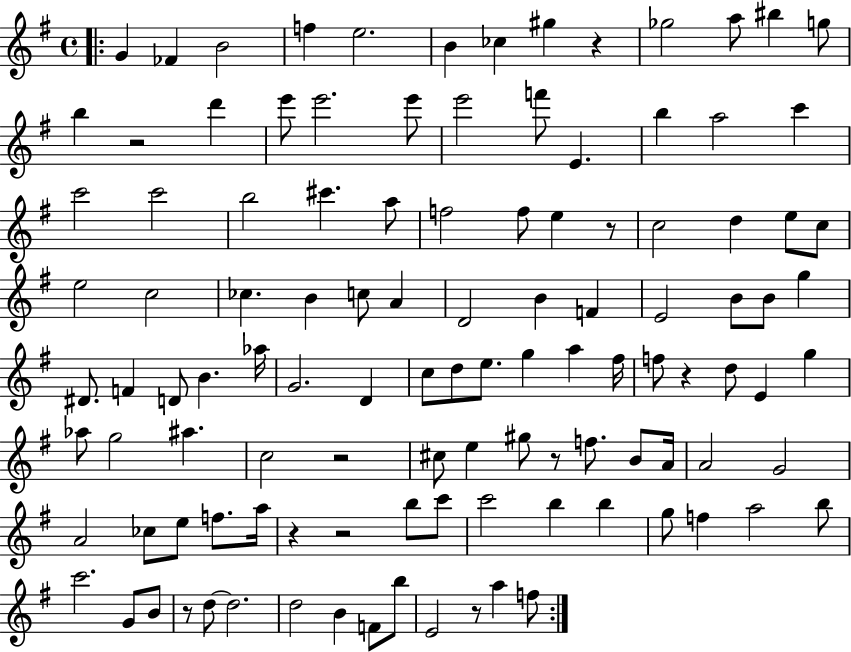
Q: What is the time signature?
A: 4/4